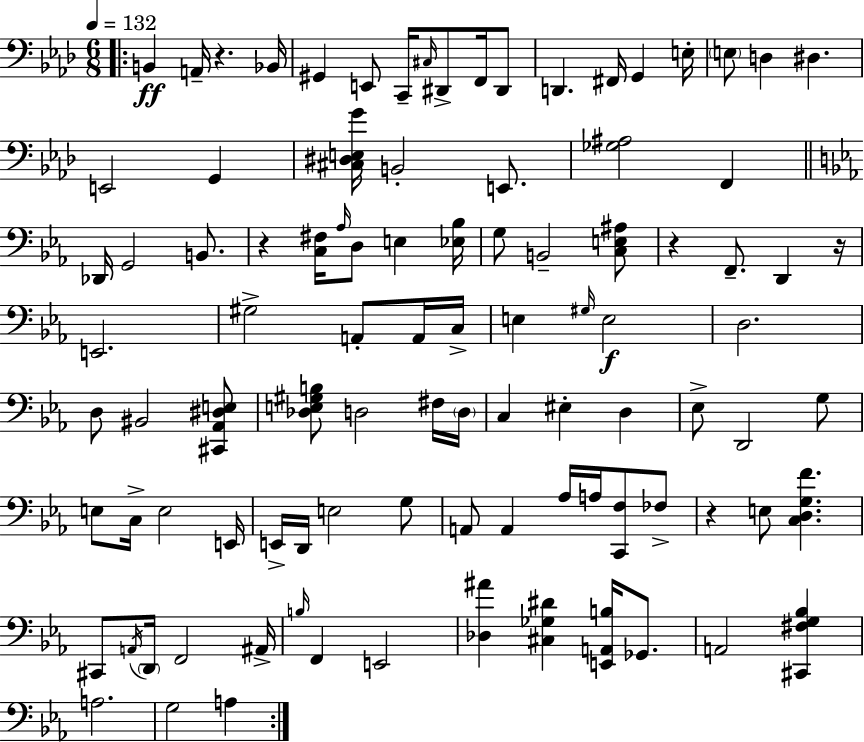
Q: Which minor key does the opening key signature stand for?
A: F minor